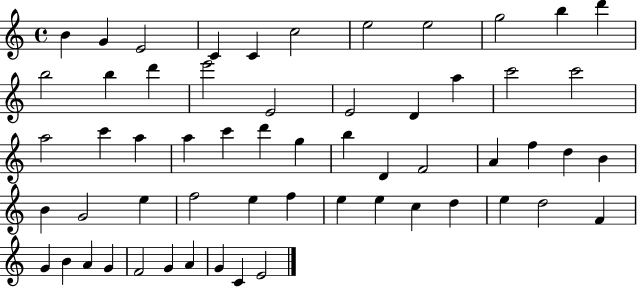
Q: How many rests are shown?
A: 0